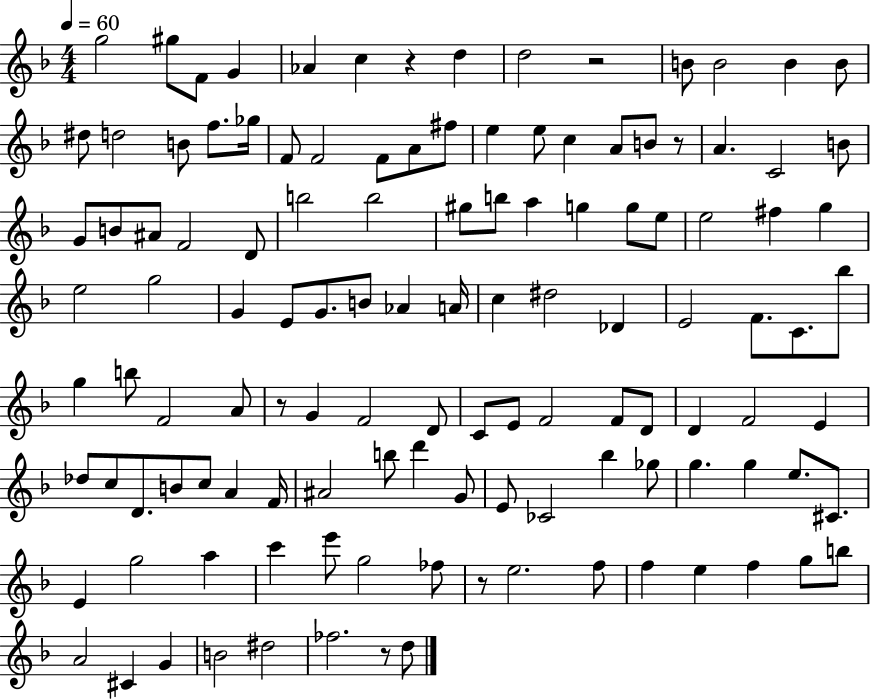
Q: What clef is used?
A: treble